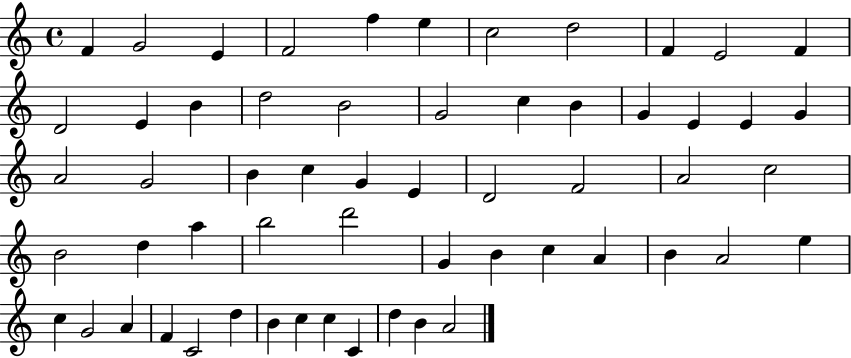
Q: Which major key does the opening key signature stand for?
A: C major